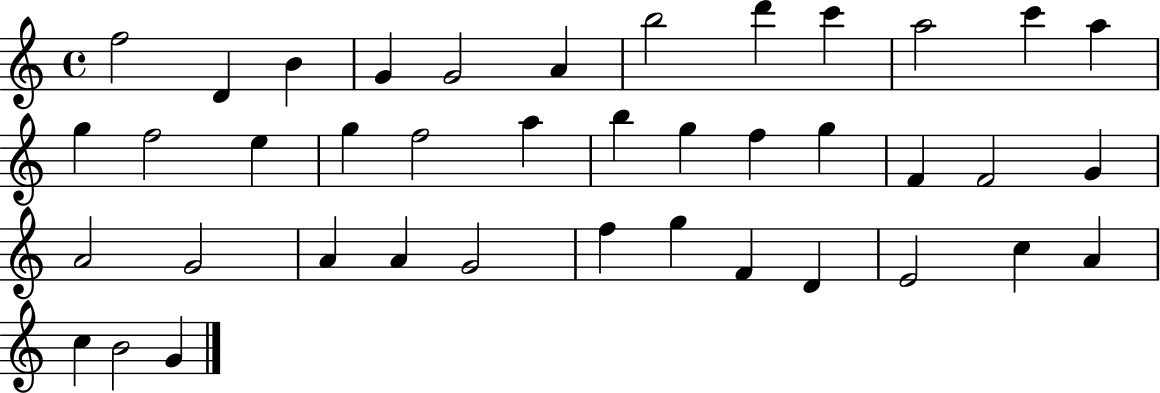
{
  \clef treble
  \time 4/4
  \defaultTimeSignature
  \key c \major
  f''2 d'4 b'4 | g'4 g'2 a'4 | b''2 d'''4 c'''4 | a''2 c'''4 a''4 | \break g''4 f''2 e''4 | g''4 f''2 a''4 | b''4 g''4 f''4 g''4 | f'4 f'2 g'4 | \break a'2 g'2 | a'4 a'4 g'2 | f''4 g''4 f'4 d'4 | e'2 c''4 a'4 | \break c''4 b'2 g'4 | \bar "|."
}